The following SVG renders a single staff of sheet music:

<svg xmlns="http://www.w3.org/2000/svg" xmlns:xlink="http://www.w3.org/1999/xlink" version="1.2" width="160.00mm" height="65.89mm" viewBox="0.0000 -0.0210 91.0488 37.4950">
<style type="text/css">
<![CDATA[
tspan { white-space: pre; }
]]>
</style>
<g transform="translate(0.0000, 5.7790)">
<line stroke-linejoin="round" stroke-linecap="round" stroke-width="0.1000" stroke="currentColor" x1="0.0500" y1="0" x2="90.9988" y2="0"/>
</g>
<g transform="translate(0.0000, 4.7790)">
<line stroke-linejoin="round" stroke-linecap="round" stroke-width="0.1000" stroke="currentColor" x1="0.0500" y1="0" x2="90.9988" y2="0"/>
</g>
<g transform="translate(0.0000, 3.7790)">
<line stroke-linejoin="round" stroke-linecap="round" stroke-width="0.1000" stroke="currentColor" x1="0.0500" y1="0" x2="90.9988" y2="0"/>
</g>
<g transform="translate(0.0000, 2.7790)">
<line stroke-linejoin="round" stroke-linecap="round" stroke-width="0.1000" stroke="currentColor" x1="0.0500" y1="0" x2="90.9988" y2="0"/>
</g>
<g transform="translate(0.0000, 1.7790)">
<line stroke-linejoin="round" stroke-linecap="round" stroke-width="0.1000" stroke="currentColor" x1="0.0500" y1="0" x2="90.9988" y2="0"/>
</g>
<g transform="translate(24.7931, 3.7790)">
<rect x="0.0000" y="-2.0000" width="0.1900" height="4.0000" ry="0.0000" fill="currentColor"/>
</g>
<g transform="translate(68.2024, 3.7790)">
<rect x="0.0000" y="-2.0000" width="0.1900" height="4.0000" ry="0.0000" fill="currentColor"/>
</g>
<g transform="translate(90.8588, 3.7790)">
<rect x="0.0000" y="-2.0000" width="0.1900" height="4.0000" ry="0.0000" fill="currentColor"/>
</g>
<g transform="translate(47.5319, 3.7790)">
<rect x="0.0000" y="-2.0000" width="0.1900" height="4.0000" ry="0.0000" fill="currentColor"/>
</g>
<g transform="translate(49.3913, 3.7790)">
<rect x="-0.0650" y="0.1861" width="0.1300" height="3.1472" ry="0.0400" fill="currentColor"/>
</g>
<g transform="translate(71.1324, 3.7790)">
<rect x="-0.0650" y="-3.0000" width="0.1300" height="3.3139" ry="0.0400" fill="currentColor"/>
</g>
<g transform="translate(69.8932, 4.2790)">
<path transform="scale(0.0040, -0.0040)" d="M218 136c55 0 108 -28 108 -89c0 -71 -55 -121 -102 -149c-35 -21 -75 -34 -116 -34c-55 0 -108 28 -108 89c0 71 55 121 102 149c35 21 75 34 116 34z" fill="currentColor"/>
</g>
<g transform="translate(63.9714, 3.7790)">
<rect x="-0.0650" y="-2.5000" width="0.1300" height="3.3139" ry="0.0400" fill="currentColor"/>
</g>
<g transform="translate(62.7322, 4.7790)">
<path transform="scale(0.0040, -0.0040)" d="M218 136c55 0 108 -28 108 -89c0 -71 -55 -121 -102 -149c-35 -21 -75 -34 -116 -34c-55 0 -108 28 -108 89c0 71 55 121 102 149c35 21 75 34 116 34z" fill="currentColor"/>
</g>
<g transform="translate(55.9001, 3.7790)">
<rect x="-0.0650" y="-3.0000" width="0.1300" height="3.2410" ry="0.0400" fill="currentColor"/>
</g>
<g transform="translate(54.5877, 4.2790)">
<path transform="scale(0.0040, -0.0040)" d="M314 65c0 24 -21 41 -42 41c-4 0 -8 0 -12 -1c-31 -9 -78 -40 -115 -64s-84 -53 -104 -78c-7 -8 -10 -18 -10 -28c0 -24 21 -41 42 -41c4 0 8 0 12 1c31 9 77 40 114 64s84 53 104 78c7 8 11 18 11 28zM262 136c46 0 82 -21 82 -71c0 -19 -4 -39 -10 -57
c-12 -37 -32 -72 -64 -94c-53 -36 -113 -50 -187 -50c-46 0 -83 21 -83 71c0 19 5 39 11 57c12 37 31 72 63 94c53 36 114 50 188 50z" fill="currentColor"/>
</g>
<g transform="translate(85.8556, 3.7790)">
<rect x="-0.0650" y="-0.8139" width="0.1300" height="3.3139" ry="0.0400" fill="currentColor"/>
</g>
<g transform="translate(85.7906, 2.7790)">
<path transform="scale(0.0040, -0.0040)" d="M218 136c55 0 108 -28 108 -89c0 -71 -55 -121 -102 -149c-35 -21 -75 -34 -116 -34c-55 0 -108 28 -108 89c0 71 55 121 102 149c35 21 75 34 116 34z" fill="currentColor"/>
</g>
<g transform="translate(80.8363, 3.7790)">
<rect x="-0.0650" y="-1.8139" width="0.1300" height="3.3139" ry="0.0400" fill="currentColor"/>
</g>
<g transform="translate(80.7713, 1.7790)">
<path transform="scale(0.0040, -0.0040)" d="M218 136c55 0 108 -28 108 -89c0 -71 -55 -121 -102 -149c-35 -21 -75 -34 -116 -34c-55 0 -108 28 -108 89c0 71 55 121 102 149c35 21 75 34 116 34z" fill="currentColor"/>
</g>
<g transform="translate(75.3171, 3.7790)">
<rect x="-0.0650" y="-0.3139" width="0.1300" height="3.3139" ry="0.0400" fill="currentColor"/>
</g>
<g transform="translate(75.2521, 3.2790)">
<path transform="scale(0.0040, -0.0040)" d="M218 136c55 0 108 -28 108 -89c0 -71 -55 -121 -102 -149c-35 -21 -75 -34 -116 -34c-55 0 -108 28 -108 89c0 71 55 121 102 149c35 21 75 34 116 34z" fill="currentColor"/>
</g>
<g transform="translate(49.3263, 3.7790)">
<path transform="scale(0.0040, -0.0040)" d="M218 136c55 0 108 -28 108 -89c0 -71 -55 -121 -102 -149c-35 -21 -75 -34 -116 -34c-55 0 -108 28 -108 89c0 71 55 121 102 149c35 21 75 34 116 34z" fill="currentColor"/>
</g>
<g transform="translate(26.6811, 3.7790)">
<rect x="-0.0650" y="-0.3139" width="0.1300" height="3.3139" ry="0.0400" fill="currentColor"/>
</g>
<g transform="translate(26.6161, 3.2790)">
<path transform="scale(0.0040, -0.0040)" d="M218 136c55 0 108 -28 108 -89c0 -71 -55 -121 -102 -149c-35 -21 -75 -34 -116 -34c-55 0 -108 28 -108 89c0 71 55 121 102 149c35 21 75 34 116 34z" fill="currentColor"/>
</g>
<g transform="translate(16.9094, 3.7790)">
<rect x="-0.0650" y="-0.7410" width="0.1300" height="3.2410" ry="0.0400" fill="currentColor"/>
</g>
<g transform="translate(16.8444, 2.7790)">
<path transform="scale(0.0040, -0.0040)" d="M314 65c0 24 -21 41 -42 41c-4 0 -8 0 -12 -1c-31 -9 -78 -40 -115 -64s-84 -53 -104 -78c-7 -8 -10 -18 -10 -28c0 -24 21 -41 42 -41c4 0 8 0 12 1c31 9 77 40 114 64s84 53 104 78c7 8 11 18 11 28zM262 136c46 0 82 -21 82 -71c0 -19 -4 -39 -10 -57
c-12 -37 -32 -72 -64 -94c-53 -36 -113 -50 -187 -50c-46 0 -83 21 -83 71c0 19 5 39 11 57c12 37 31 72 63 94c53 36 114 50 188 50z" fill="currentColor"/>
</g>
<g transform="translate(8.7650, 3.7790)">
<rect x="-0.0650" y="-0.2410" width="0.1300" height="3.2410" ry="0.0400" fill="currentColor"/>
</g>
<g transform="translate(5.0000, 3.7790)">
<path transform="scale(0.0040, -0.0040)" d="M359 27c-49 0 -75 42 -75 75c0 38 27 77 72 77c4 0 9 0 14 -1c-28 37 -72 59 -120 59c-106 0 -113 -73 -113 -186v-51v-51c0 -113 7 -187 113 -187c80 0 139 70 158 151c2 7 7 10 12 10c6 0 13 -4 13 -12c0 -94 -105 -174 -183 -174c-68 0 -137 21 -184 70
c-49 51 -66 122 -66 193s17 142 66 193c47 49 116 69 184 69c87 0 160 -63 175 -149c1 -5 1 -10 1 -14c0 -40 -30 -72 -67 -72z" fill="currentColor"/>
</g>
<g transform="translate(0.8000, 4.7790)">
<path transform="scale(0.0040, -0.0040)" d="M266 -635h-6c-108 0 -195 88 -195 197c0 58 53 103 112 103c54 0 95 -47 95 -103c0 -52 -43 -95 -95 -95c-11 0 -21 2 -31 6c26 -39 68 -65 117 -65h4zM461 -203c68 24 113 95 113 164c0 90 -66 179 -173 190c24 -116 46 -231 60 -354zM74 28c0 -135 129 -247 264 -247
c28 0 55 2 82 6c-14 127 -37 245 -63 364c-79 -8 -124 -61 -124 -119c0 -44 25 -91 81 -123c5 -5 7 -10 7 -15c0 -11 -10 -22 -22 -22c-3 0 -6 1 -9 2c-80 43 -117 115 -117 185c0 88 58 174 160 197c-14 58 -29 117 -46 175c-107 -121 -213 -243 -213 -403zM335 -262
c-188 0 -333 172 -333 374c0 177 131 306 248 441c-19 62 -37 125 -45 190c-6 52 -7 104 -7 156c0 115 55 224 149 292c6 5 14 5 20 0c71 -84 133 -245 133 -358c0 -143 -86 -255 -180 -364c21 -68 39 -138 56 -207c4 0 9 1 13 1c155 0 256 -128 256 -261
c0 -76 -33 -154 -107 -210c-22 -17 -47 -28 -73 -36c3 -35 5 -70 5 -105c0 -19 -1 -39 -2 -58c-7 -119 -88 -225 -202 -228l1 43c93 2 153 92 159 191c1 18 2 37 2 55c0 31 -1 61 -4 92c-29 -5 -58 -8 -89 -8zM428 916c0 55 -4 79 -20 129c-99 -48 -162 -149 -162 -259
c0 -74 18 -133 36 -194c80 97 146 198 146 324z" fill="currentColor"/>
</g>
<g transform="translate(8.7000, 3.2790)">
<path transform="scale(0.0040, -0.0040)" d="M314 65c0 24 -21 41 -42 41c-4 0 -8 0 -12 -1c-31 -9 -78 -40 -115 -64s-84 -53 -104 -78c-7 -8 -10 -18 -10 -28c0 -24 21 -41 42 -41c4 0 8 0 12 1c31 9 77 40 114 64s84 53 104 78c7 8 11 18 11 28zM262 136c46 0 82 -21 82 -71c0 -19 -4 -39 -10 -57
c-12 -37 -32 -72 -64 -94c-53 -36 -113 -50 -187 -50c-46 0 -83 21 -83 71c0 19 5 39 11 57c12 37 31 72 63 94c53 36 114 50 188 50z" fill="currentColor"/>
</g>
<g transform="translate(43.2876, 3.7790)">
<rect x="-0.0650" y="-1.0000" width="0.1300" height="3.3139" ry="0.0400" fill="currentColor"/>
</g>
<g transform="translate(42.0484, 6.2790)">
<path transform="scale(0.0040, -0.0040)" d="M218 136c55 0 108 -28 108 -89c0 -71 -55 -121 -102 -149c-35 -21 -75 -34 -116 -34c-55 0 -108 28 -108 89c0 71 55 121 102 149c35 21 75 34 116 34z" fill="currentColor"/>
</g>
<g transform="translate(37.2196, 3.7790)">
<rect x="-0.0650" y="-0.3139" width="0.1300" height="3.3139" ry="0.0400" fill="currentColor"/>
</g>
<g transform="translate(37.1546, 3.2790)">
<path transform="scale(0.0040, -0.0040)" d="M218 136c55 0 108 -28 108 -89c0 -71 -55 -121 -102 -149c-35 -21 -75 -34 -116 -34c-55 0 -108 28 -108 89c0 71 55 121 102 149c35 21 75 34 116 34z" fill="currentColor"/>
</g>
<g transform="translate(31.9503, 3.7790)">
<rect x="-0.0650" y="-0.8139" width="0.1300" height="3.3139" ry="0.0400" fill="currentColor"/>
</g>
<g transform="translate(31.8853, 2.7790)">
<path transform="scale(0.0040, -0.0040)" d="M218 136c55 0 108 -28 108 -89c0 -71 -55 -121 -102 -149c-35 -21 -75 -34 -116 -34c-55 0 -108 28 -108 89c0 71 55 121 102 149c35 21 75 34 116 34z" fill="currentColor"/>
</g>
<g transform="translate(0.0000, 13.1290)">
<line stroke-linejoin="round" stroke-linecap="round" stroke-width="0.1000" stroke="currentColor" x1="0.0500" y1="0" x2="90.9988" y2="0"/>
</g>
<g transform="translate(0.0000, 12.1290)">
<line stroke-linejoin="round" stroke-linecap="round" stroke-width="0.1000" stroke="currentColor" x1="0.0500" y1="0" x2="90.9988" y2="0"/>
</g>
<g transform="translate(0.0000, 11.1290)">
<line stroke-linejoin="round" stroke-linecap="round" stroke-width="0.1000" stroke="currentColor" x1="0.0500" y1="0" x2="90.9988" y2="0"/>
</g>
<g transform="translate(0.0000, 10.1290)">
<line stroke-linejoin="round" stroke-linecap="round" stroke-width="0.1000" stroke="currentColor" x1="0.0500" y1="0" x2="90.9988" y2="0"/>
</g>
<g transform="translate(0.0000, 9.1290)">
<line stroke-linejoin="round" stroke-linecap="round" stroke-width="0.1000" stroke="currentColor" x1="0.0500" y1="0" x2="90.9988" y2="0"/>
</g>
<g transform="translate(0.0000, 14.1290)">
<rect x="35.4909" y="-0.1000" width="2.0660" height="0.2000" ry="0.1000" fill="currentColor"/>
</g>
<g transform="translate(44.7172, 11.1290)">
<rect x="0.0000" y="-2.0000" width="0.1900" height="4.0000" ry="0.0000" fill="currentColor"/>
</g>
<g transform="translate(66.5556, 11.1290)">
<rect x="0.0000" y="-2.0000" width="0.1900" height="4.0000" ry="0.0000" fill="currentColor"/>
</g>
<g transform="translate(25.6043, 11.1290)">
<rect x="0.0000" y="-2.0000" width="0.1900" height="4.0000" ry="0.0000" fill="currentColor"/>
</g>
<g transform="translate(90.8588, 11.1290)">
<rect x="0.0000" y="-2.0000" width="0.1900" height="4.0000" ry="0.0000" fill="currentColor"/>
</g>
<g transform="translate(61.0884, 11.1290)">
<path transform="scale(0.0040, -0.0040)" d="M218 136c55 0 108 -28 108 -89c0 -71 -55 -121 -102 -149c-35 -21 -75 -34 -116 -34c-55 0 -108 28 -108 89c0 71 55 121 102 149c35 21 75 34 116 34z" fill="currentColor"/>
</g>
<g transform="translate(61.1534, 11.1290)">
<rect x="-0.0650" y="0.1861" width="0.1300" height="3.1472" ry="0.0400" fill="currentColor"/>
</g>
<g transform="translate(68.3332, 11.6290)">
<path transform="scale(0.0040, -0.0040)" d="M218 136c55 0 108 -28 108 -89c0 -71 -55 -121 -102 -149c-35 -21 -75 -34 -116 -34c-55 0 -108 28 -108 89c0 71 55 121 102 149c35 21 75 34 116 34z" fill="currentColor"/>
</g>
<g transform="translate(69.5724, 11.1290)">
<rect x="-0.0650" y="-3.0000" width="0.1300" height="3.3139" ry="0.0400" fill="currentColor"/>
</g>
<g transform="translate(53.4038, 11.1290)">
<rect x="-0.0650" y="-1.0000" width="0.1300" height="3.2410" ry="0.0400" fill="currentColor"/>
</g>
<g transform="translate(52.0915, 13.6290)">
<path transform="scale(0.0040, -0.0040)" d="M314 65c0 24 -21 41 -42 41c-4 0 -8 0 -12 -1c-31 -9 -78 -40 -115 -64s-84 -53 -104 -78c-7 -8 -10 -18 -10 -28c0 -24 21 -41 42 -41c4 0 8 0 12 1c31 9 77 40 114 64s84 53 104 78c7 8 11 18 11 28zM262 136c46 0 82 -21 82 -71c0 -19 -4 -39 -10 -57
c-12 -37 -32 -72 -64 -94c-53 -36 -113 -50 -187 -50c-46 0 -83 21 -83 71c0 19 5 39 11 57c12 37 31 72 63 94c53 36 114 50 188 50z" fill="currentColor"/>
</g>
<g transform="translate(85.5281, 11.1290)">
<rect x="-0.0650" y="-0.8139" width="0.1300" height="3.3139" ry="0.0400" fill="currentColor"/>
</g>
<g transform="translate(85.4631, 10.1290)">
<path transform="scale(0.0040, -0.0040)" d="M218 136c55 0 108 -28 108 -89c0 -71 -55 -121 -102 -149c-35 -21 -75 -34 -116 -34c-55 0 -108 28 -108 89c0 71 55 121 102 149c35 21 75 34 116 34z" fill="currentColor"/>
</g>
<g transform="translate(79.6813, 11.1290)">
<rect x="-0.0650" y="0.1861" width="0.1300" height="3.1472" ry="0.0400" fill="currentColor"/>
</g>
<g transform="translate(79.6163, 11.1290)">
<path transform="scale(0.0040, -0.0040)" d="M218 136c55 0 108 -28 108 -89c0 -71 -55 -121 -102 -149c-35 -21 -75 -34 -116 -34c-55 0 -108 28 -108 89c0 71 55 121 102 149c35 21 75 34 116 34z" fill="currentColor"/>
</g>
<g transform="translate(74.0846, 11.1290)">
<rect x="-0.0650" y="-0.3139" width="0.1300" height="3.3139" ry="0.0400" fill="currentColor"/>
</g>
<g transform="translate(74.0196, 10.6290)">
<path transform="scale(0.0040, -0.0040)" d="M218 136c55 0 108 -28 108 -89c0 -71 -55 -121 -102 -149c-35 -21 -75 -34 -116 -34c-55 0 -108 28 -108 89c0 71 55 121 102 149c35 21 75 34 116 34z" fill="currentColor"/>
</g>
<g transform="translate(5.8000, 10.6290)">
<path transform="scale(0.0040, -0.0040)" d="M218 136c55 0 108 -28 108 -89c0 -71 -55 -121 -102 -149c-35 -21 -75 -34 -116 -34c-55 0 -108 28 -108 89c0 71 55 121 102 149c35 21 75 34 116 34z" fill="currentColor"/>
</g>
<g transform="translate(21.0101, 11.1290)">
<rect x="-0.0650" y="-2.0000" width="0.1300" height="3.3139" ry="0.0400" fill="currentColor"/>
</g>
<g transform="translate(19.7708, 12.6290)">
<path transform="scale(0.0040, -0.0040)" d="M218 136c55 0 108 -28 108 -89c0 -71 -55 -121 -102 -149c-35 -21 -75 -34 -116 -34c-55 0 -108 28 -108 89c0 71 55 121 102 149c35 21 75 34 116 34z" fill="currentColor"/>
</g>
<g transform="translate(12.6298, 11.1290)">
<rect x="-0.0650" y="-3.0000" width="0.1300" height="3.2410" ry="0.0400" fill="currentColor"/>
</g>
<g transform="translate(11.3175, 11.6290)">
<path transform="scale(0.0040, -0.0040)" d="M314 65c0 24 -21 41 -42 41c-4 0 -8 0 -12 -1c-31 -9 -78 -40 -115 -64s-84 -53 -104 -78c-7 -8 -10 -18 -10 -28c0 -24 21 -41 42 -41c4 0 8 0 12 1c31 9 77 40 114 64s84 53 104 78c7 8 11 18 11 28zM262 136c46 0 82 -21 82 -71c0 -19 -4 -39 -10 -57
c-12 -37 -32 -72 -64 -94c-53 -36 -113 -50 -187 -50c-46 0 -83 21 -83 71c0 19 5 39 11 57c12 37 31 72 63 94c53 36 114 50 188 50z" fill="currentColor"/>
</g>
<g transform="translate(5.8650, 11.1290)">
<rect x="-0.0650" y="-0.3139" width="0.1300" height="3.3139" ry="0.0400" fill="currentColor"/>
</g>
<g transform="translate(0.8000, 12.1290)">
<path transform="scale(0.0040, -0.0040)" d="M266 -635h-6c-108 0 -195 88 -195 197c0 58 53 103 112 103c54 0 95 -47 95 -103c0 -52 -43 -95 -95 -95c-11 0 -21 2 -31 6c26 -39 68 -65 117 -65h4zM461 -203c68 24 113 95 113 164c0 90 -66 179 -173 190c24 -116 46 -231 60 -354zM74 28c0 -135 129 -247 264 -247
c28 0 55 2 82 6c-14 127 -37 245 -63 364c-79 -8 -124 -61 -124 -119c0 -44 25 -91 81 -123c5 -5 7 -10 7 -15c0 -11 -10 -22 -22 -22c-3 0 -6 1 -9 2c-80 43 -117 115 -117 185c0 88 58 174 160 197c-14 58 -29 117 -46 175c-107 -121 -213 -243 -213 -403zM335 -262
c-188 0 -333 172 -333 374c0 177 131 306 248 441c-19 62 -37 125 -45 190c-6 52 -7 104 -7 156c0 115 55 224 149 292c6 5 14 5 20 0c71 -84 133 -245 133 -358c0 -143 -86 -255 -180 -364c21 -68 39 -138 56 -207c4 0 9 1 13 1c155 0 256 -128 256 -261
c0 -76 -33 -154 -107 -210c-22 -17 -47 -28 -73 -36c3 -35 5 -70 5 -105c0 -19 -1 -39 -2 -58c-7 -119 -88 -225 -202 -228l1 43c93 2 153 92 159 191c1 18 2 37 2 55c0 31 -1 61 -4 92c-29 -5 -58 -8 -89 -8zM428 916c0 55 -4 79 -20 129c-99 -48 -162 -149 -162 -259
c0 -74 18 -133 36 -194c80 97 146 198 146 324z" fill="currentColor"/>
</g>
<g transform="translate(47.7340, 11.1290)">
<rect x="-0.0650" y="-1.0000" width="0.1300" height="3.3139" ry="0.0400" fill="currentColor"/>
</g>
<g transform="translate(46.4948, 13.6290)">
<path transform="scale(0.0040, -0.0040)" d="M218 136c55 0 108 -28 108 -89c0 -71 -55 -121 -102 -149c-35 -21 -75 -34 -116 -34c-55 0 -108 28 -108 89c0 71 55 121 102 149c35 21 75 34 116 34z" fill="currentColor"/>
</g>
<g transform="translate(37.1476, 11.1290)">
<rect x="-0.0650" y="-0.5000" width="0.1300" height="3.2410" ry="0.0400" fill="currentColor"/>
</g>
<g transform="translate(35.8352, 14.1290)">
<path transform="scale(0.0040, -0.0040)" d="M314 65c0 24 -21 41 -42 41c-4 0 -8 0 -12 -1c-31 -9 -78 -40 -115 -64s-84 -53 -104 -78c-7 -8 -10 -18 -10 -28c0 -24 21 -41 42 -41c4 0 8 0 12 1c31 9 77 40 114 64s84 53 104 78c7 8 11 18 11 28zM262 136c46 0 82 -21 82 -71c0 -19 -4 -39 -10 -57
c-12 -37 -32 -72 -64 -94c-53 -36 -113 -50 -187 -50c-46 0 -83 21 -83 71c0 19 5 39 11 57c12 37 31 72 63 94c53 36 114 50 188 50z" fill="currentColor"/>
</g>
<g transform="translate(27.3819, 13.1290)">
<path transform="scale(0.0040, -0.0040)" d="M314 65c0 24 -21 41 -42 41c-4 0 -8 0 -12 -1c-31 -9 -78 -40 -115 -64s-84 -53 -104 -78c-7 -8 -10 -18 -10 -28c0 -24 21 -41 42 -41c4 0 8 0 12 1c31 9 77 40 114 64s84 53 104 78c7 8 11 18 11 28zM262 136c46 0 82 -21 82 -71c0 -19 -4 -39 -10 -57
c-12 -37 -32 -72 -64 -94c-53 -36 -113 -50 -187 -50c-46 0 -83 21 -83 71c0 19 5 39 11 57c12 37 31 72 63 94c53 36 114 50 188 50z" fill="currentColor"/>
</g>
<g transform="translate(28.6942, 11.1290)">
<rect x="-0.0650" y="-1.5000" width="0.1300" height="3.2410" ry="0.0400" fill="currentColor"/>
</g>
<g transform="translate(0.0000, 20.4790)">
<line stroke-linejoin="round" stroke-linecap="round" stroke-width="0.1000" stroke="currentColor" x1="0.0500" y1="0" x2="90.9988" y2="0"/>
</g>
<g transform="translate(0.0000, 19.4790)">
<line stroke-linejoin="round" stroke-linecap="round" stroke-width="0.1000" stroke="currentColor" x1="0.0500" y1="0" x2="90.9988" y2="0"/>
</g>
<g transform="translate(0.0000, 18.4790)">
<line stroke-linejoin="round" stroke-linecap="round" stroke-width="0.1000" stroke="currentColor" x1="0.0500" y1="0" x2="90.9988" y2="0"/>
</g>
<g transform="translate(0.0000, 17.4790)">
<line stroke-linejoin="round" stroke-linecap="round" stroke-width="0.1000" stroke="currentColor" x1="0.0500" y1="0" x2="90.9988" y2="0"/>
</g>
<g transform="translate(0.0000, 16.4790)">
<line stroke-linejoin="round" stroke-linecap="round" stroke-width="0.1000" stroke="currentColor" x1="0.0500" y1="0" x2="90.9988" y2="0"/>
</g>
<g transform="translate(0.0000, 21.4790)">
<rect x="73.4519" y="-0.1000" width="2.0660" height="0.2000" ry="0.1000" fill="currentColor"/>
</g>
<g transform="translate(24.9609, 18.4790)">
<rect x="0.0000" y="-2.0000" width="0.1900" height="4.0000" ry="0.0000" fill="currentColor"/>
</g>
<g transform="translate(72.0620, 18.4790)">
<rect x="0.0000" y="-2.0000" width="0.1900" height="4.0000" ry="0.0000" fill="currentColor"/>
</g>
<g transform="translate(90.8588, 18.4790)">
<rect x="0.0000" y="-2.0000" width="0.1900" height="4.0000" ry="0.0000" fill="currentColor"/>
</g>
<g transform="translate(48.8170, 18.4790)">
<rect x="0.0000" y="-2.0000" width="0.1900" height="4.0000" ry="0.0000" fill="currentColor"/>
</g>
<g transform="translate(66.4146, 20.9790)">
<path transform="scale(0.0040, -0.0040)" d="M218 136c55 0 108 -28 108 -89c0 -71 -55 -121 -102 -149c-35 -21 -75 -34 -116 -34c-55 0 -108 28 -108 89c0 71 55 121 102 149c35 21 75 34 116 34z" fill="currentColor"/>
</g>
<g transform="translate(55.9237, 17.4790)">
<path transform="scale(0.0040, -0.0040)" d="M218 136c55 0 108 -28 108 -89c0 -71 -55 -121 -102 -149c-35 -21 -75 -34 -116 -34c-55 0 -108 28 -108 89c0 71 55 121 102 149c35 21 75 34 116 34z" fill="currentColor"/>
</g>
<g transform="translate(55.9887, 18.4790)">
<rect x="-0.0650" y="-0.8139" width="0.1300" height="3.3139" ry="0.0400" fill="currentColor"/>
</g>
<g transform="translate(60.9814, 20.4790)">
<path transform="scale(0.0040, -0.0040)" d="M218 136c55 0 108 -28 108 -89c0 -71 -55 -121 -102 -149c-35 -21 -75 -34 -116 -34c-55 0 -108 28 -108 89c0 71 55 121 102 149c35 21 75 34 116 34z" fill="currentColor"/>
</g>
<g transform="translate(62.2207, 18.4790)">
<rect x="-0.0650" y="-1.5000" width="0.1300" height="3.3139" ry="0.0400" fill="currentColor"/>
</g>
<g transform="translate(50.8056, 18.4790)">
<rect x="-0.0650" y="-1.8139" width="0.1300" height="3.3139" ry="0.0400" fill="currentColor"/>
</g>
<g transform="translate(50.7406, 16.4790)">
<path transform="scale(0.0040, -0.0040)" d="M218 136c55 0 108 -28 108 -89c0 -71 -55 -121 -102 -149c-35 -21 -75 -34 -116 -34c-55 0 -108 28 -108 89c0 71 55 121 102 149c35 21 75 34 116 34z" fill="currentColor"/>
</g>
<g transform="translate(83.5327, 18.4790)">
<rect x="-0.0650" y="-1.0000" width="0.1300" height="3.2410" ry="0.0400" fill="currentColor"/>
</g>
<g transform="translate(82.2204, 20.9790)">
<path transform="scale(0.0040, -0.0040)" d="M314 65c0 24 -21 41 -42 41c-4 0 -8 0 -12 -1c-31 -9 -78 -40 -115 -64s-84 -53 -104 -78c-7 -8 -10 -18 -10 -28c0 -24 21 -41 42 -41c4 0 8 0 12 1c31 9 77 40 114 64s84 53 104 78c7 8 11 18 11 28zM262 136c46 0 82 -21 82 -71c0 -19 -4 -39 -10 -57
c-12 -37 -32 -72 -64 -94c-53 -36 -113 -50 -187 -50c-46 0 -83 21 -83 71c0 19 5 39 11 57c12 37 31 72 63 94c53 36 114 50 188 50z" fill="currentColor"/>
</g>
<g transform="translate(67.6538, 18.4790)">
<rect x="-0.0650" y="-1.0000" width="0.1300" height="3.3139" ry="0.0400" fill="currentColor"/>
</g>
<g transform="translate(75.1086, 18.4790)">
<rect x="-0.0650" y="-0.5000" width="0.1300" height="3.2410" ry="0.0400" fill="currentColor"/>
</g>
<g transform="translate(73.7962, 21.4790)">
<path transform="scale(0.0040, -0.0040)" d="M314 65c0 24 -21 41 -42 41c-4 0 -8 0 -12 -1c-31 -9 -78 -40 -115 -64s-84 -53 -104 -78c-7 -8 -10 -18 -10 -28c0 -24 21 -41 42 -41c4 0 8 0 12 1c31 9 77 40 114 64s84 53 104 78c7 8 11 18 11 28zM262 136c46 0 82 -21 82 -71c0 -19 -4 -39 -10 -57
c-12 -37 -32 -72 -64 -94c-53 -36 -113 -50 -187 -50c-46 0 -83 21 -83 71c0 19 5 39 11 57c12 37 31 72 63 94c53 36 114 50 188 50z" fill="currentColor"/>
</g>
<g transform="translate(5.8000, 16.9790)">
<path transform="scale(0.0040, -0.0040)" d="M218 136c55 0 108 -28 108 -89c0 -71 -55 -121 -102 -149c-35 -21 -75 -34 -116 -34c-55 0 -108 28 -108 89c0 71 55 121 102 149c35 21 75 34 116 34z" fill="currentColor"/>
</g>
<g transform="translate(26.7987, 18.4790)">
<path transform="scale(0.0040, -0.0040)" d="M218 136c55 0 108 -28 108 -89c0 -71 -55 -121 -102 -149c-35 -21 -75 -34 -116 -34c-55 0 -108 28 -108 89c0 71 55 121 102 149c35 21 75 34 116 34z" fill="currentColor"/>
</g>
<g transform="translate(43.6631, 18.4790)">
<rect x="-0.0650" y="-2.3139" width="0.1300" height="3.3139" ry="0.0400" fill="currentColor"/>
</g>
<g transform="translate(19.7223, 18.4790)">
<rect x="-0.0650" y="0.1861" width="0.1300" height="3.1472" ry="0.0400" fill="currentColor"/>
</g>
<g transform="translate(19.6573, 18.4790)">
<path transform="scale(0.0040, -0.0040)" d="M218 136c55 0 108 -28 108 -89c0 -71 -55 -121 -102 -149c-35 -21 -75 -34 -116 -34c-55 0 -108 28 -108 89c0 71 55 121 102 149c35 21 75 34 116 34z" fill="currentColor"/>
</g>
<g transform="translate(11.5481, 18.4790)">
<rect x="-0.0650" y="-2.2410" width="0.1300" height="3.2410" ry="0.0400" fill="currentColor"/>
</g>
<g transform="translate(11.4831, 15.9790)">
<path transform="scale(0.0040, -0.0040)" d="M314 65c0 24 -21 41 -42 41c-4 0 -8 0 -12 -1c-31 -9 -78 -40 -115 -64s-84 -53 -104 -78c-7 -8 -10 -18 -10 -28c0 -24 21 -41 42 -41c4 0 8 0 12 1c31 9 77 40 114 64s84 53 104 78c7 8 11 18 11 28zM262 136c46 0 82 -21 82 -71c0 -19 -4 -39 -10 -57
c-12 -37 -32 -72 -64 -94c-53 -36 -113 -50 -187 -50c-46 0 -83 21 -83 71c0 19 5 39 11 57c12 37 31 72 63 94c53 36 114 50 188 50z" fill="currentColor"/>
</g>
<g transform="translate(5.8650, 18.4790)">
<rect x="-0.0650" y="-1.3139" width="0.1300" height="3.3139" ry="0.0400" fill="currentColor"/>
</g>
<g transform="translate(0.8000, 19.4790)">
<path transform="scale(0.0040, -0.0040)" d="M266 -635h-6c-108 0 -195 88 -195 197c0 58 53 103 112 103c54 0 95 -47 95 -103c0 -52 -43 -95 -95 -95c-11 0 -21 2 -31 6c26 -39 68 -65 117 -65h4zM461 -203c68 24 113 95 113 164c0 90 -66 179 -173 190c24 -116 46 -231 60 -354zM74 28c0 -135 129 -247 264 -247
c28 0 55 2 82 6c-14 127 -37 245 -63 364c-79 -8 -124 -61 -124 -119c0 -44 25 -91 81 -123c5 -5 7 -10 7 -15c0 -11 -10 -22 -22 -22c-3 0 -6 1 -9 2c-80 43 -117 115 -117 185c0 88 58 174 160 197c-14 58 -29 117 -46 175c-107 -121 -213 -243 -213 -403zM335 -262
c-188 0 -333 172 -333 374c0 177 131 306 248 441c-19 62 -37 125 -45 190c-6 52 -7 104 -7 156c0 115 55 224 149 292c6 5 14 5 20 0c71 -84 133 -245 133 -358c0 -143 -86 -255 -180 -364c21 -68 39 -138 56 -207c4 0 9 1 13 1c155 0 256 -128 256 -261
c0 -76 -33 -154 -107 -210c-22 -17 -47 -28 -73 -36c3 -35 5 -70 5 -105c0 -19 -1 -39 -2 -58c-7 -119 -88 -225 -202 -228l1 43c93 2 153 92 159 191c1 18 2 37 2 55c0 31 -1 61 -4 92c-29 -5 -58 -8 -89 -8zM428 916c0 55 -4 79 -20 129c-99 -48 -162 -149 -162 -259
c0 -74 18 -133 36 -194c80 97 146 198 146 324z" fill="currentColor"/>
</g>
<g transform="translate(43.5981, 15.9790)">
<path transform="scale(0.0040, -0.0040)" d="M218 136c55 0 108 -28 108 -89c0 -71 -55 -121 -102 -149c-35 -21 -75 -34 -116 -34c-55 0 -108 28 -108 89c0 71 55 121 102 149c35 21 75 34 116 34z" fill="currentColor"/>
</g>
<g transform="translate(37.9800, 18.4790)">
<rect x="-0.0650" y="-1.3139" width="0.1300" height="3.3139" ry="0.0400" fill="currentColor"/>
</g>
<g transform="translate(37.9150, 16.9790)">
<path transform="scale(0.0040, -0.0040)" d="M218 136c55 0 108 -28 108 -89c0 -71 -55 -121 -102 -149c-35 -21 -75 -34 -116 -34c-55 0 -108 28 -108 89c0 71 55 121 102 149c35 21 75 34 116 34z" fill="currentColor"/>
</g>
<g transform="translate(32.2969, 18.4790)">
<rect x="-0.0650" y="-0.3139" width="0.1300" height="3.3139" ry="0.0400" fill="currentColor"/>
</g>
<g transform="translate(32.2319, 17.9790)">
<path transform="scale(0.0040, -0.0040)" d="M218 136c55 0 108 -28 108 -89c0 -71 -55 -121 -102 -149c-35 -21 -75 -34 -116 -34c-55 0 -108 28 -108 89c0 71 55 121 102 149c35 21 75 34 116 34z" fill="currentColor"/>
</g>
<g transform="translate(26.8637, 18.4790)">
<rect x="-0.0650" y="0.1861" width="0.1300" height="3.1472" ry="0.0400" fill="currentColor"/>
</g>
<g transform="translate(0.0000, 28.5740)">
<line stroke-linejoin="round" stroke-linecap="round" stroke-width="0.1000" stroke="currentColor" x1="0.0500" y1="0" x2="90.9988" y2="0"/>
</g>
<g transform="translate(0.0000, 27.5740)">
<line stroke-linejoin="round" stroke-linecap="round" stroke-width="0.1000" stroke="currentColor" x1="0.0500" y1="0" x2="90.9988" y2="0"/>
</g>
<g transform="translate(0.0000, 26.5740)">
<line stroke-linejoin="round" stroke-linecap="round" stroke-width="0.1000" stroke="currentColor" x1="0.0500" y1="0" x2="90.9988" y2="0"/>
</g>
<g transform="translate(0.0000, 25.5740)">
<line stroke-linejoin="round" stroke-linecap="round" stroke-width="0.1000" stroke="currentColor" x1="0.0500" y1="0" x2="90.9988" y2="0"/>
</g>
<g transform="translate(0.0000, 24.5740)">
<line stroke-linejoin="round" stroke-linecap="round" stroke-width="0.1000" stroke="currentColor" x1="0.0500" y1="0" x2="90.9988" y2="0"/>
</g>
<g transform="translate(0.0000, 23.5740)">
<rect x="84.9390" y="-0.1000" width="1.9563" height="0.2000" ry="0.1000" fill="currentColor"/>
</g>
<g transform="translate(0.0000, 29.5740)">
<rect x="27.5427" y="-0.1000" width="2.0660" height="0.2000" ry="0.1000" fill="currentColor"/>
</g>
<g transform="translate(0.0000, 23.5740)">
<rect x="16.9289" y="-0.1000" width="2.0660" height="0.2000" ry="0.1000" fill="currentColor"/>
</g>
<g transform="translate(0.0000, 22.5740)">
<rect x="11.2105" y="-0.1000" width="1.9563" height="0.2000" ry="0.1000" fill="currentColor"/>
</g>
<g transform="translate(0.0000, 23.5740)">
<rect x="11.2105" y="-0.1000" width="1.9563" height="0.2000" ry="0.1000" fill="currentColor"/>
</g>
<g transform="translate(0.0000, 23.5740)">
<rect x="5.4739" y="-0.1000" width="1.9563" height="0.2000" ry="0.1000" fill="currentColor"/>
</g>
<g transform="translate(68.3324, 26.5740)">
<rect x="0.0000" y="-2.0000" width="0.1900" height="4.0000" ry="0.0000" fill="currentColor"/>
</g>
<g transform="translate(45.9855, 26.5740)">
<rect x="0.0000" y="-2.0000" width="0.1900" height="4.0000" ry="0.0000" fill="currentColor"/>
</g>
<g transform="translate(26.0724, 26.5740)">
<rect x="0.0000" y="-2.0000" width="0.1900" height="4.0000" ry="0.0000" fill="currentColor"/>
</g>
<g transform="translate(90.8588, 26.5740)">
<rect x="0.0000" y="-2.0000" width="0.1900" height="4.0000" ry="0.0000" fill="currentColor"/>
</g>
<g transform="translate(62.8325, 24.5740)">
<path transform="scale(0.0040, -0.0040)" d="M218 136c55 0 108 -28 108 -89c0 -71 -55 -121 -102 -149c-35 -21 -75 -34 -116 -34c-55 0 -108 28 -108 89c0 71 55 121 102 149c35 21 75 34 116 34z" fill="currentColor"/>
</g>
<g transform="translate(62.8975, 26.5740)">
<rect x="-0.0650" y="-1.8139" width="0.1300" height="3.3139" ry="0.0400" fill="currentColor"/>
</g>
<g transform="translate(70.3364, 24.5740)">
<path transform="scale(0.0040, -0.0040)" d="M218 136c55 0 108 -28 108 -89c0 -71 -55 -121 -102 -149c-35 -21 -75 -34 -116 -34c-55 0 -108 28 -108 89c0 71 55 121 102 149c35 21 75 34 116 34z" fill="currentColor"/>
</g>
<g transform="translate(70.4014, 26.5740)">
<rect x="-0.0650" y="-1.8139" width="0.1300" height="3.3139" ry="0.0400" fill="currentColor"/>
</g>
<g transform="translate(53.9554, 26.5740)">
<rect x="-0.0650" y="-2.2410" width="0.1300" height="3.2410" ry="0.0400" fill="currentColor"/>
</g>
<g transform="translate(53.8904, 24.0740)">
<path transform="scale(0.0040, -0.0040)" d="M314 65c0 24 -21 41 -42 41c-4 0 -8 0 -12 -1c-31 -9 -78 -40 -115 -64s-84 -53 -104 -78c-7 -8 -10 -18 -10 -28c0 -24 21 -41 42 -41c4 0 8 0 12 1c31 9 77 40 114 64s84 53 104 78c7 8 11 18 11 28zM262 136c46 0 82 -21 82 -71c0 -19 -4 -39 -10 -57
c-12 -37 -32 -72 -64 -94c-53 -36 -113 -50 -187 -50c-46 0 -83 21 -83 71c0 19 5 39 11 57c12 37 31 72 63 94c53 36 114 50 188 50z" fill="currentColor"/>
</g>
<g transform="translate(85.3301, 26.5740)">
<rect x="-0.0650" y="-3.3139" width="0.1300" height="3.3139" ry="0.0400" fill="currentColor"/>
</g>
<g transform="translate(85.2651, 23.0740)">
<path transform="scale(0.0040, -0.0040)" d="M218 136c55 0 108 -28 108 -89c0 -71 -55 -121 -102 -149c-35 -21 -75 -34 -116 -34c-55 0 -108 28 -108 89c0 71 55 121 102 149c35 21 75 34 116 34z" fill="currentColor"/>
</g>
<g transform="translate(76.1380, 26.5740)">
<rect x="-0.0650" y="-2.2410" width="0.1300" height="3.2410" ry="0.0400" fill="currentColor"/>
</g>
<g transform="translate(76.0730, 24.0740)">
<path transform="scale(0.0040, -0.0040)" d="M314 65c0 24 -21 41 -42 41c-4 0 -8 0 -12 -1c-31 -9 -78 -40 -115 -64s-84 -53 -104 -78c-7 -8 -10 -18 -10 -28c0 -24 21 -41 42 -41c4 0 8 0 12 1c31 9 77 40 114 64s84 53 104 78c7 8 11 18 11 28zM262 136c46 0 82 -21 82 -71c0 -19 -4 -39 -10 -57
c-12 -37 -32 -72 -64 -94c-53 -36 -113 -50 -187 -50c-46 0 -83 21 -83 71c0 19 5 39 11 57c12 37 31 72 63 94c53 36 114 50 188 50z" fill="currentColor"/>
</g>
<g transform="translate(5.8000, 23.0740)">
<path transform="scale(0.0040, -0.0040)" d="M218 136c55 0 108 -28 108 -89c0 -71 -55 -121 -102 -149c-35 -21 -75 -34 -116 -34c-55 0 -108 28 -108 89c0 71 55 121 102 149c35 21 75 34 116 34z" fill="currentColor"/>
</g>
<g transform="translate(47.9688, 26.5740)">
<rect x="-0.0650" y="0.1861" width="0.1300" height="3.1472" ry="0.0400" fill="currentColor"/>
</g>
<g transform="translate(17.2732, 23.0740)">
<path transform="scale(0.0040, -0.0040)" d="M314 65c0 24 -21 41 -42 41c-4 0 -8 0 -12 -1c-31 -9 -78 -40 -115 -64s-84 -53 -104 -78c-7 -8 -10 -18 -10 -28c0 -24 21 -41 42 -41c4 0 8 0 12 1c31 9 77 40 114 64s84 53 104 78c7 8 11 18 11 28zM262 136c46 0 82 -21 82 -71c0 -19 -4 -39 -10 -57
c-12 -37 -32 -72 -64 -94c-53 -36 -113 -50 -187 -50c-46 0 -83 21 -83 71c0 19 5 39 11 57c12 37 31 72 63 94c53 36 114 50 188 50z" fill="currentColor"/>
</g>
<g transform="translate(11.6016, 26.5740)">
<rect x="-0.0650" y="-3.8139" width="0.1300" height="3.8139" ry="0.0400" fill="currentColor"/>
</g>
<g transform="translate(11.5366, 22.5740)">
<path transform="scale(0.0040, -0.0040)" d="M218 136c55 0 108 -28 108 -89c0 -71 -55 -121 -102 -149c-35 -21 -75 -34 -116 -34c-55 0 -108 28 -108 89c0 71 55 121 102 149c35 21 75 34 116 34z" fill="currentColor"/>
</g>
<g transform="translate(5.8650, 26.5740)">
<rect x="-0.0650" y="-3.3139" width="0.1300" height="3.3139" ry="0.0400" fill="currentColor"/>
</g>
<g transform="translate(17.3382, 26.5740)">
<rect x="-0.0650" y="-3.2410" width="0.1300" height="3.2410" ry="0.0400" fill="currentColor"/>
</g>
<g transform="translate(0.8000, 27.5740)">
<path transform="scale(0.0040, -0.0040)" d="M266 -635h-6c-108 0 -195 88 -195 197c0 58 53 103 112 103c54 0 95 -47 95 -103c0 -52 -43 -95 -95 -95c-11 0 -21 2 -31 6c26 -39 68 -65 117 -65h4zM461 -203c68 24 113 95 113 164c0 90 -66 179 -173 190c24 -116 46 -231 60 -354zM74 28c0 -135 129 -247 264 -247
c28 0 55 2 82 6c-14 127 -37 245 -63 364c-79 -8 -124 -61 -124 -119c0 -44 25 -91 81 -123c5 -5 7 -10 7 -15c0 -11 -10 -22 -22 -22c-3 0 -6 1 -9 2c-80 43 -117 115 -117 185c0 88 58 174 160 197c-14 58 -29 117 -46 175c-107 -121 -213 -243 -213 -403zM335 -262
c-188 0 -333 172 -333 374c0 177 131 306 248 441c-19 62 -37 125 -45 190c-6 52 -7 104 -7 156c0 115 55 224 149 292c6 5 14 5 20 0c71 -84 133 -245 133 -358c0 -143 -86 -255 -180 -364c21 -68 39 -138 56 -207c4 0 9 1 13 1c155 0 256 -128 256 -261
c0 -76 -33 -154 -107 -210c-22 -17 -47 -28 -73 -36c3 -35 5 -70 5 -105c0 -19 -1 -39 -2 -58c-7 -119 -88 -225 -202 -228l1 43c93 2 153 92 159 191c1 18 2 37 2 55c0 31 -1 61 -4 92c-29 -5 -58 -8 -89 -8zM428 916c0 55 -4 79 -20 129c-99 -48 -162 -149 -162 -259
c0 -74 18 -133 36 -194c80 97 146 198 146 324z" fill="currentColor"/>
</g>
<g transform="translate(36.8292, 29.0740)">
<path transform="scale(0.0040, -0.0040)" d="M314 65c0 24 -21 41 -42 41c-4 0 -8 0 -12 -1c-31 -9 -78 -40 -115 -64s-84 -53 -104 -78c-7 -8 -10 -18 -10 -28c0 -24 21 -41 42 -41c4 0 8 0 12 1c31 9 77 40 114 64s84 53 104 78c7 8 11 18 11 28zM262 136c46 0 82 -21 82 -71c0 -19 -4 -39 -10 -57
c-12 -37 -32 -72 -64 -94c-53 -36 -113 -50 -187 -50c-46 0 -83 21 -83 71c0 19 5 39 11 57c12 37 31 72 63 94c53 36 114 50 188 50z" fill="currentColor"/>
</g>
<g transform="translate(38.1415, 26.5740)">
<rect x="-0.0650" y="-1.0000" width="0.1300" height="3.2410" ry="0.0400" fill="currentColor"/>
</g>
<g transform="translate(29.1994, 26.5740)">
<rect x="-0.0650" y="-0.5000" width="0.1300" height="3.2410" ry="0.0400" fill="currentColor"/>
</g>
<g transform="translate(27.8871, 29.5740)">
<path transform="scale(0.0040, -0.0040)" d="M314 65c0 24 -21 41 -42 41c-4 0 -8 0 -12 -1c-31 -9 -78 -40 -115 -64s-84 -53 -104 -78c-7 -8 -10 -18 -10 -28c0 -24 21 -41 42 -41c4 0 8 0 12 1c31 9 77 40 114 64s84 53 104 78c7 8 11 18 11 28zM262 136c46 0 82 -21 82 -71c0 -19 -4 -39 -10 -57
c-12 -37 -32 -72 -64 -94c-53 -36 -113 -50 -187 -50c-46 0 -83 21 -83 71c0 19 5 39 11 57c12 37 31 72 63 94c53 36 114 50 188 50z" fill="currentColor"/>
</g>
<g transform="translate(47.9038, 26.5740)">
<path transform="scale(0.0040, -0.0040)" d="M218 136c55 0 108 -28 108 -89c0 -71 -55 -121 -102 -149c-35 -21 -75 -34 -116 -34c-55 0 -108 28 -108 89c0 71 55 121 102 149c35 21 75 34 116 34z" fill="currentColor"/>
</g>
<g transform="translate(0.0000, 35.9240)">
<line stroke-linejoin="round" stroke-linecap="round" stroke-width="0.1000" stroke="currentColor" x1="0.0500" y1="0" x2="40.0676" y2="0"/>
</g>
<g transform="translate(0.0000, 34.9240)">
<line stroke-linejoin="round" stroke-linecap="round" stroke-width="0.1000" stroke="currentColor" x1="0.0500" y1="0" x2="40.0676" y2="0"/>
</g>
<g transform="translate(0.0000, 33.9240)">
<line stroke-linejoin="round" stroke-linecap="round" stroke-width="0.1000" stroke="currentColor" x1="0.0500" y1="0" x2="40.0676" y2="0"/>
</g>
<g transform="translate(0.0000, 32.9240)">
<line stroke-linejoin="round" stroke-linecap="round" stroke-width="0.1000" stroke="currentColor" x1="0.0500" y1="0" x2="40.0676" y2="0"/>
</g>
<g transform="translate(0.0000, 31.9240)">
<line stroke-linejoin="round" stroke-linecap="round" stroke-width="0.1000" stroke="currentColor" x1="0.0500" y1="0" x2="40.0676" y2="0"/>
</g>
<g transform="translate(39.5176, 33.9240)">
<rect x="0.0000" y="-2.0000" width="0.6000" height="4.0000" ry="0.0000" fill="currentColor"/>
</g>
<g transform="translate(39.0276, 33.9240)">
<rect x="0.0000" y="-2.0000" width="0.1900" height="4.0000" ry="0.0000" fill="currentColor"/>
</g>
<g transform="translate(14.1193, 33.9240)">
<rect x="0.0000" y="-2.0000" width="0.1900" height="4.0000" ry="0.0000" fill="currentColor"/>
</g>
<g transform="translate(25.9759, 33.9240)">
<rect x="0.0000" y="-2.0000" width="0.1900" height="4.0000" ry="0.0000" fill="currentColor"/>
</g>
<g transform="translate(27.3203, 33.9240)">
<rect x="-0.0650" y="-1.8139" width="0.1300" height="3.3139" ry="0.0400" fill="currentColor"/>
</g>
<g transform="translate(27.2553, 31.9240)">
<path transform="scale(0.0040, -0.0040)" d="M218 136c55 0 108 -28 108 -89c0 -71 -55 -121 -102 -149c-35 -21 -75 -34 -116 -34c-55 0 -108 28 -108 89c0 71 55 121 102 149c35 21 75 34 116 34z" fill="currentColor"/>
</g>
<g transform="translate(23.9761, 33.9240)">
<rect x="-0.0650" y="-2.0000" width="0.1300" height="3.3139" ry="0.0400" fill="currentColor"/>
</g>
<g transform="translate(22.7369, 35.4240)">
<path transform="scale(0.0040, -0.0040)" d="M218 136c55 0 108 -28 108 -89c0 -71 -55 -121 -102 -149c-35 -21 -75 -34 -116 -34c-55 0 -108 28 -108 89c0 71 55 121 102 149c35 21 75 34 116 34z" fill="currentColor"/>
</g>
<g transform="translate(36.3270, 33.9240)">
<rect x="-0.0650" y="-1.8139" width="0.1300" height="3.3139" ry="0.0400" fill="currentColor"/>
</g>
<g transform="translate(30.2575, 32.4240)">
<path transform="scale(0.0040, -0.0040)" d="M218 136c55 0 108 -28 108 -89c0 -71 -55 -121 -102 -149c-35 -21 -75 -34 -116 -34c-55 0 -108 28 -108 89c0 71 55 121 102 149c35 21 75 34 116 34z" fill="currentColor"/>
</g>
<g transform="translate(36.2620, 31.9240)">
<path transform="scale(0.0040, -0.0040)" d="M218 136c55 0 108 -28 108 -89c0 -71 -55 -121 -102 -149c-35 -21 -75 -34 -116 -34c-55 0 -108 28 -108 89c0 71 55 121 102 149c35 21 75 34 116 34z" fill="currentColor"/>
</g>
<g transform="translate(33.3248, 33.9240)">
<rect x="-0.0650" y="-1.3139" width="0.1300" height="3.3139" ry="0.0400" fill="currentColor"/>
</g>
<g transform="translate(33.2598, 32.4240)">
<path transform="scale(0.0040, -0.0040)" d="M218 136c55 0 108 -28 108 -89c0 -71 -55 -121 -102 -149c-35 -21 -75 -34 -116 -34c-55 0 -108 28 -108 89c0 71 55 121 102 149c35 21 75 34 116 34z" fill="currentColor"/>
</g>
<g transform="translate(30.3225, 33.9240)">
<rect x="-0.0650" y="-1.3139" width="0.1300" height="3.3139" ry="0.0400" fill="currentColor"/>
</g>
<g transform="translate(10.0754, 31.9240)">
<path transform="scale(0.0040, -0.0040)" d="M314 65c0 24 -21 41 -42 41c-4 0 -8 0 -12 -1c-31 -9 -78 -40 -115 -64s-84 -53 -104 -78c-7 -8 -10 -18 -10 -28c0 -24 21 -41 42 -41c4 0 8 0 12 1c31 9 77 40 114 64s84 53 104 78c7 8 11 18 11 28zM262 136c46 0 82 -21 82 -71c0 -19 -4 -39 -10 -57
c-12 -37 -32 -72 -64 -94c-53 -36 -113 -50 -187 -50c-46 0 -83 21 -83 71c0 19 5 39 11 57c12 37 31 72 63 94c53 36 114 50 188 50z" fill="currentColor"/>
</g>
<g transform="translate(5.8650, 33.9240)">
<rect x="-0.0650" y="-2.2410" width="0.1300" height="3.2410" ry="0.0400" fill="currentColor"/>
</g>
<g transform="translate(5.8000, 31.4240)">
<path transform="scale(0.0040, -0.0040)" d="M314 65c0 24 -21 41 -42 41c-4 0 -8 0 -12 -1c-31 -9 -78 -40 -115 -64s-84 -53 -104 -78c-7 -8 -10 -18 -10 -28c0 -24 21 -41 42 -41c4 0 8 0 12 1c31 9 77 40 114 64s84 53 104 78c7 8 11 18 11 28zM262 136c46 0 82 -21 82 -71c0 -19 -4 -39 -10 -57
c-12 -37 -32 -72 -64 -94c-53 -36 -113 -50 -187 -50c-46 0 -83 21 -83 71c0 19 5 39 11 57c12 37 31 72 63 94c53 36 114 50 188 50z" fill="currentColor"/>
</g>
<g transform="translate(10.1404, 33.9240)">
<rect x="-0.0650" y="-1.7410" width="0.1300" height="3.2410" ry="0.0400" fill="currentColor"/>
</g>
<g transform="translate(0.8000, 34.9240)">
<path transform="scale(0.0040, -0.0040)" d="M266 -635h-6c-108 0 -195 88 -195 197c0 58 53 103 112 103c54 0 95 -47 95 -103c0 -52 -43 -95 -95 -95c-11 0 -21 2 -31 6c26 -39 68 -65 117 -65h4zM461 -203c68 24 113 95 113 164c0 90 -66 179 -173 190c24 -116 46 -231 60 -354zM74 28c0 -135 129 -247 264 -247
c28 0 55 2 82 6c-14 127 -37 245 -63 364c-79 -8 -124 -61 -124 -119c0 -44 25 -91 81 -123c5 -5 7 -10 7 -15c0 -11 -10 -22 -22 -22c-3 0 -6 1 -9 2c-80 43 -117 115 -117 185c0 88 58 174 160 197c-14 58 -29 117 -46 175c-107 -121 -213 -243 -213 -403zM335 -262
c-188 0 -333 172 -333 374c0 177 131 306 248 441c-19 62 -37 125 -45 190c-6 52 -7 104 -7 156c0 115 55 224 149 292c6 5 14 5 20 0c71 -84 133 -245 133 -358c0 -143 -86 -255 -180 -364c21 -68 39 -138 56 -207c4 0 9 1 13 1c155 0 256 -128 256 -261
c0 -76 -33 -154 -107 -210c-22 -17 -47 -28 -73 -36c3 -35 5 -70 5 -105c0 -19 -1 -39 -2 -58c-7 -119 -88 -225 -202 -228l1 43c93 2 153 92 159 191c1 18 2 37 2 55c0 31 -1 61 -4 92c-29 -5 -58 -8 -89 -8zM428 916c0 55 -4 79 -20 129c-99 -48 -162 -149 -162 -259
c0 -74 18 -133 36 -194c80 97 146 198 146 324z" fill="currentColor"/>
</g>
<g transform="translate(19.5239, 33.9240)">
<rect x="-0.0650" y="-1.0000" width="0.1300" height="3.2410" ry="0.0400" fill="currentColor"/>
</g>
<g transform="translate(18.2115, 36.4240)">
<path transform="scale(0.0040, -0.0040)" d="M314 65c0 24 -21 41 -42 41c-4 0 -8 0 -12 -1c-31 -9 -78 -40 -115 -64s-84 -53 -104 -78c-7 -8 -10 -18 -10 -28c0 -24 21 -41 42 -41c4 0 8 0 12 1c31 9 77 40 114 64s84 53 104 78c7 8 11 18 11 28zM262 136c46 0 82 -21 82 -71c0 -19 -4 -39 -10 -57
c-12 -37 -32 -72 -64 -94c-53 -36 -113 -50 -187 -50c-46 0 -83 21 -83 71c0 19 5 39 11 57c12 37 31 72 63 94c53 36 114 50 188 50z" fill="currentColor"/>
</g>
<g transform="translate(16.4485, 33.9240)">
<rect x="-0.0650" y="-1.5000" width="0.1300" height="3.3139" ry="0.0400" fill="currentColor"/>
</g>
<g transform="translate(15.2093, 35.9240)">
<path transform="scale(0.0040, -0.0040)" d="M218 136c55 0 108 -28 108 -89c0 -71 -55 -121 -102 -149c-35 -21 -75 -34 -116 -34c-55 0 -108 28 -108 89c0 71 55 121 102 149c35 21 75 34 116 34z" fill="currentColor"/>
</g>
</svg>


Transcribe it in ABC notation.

X:1
T:
M:C
L:1/8
K:C
c4 d4 | c2 d2 c2 D2 | B2 A4 G2 | A2 c2 f2 d2 |
c2 A4 F2 | E4 C4 | D2 D4 B2 | A2 c2 B2 d2 |
e2 g4 B2 | B2 c2 e2 g2 | f2 d2 E2 D2 | C4 D4 |
b2 c'2 b4 | C4 D4 | B2 g4 f2 | f2 g4 b2 |
g4 f4 | E2 D4 F2 | f2 e2 e2 f2 |]